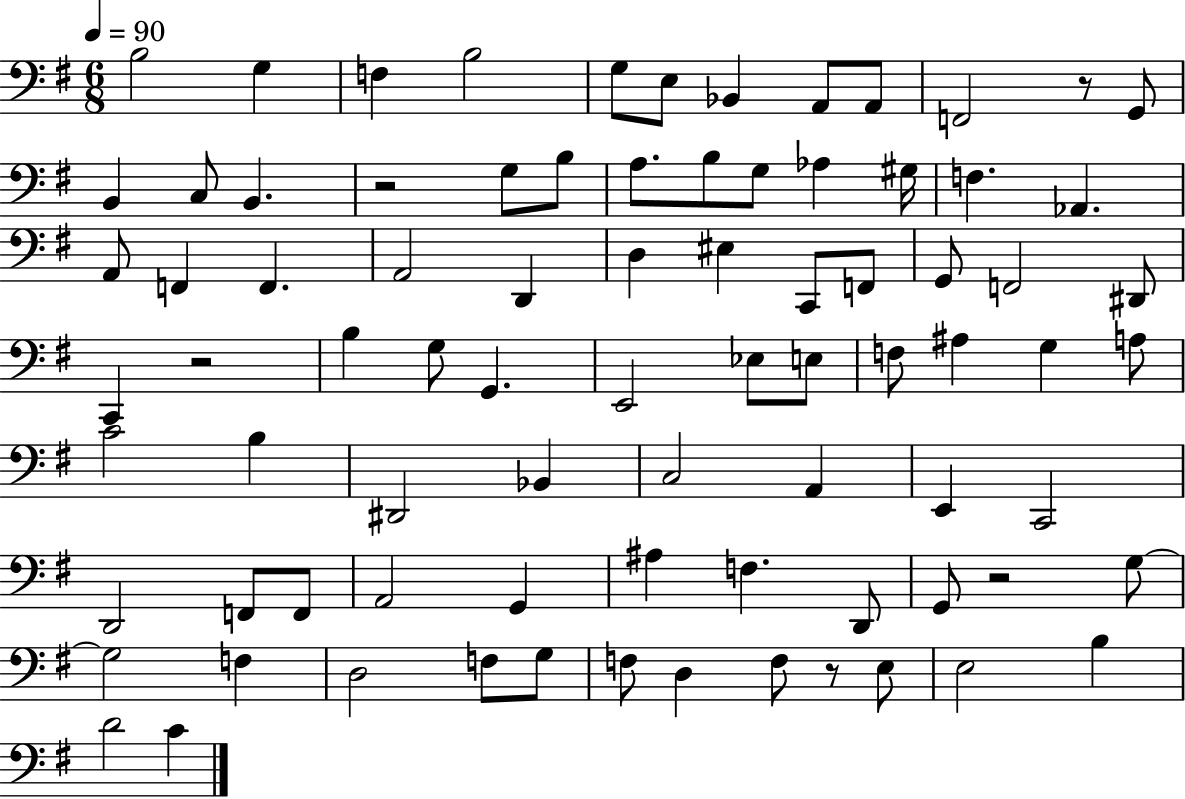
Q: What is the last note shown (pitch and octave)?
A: C4